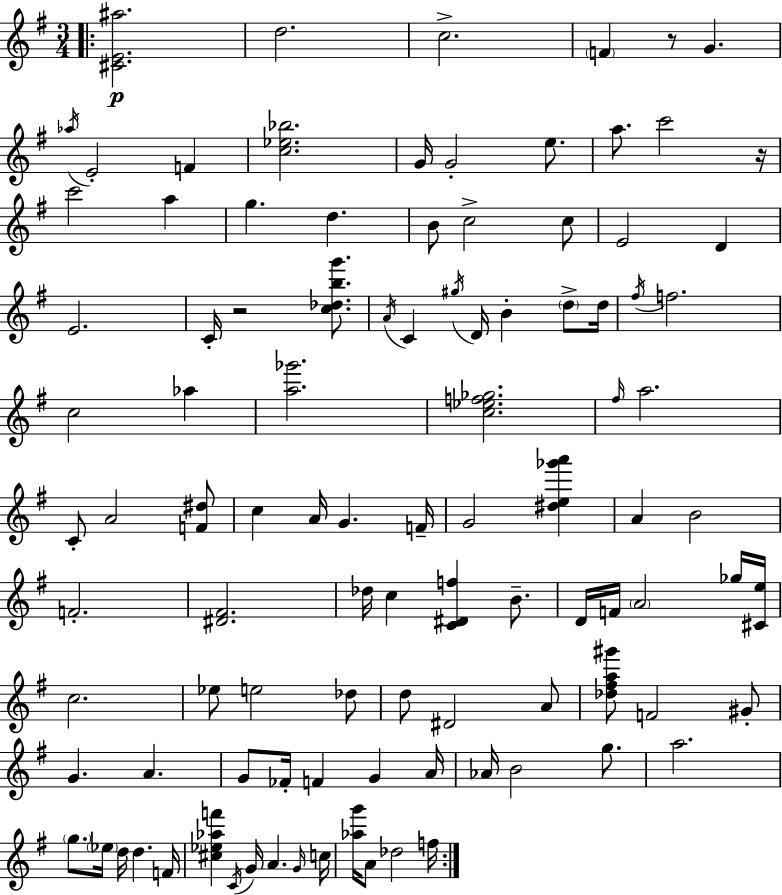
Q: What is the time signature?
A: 3/4